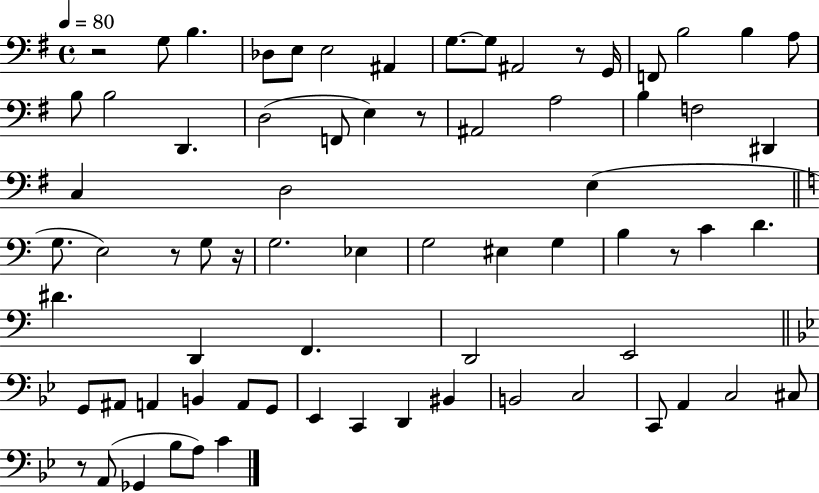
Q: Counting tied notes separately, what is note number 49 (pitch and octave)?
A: A2